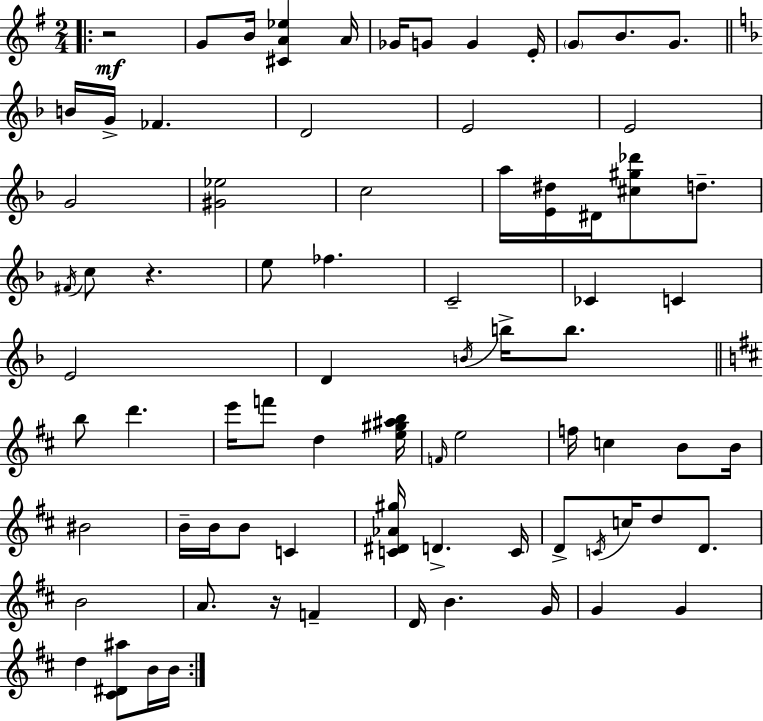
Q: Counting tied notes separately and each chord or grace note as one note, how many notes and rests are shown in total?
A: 77